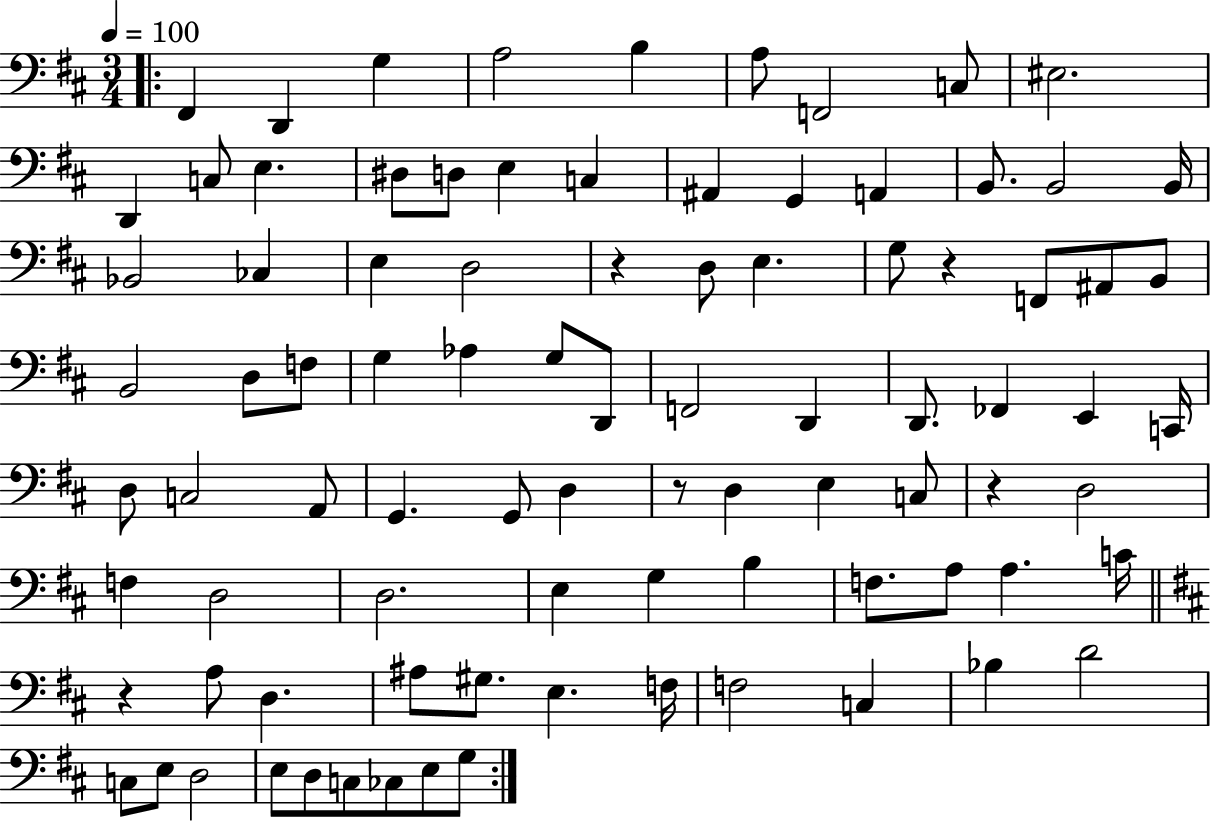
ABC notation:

X:1
T:
M:3/4
L:1/8
Q:1/4=100
K:D clef=bass
|: F,,2 D,,2 G,2 | A,4 B,2 | A, =F,,4 =C, | ^E,6 |
D,,2 =C, E,3 | ^D, =D, E,2 =C,2 | ^A,,2 G,,2 =A,,2 | B,,3/2 B,,4 B,,/2 |
_B,,4 _C,2 | E,2 D,4 | z2 D, E,3 | G, z2 =F,, ^A,, B,, |
B,,4 D, =F, | G,2 _A,2 G, D,, | =F,,4 D,,2 | D,,3/2 _F,,2 E,,2 =C,,/2 |
D, =C,4 A,, | G,,3 G,, D,2 | z D,2 E,2 =C, | z2 D,4 |
=F,2 D,4 | D,6 | E,2 G,2 B,2 | =F,3/2 A, A,3 =C/2 ||
K:Bm clef=bass
z2 A, D,3 | ^A, ^G,3/2 E,3 =F,/2 | =F,4 =C,2 | _B,2 D4 |
=C, E, D,4 | E, D, =C, _C, E, G, :|